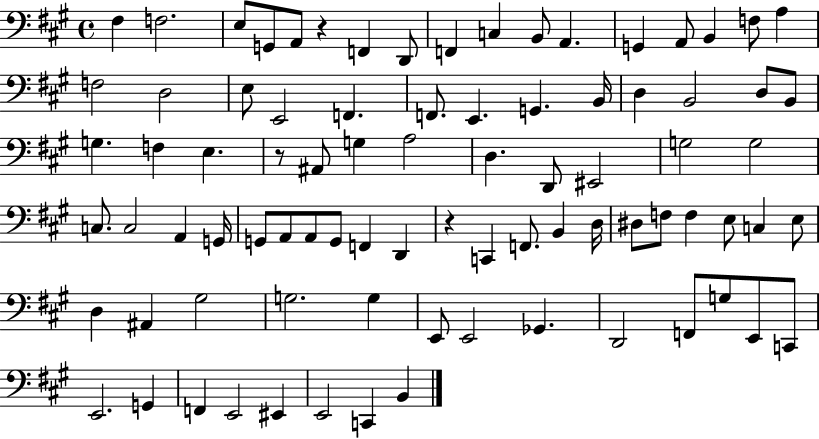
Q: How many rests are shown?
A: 3